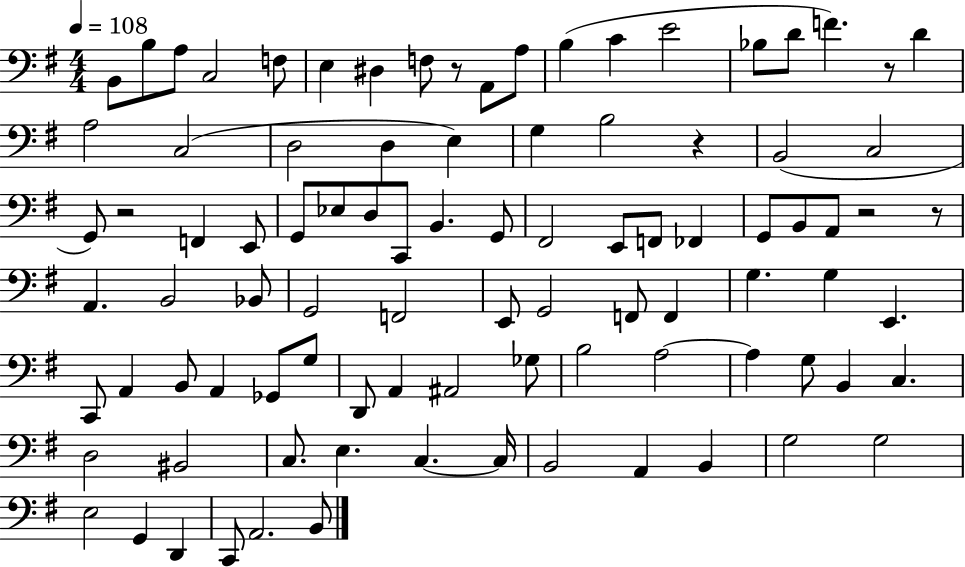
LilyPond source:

{
  \clef bass
  \numericTimeSignature
  \time 4/4
  \key g \major
  \tempo 4 = 108
  b,8 b8 a8 c2 f8 | e4 dis4 f8 r8 a,8 a8 | b4( c'4 e'2 | bes8 d'8 f'4.) r8 d'4 | \break a2 c2( | d2 d4 e4) | g4 b2 r4 | b,2( c2 | \break g,8) r2 f,4 e,8 | g,8 ees8 d8 c,8 b,4. g,8 | fis,2 e,8 f,8 fes,4 | g,8 b,8 a,8 r2 r8 | \break a,4. b,2 bes,8 | g,2 f,2 | e,8 g,2 f,8 f,4 | g4. g4 e,4. | \break c,8 a,4 b,8 a,4 ges,8 g8 | d,8 a,4 ais,2 ges8 | b2 a2~ | a4 g8 b,4 c4. | \break d2 bis,2 | c8. e4. c4.~ c16 | b,2 a,4 b,4 | g2 g2 | \break e2 g,4 d,4 | c,8 a,2. b,8 | \bar "|."
}